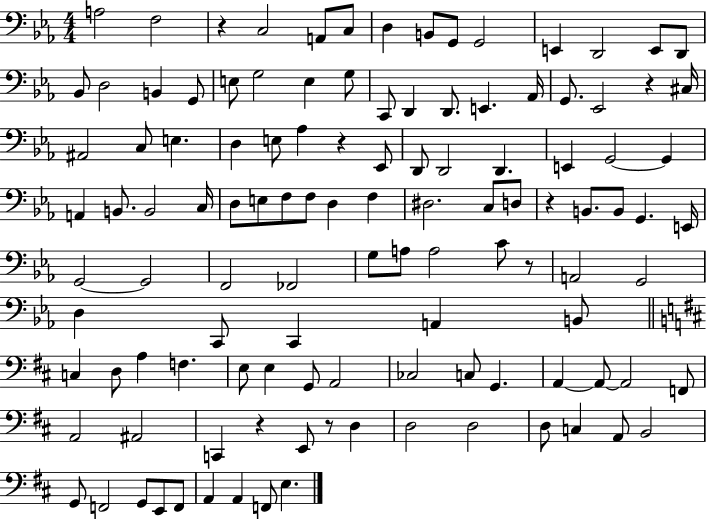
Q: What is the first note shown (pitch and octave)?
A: A3